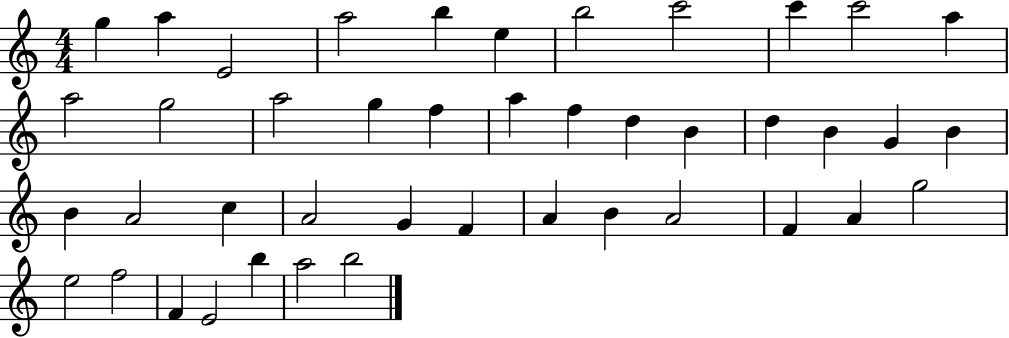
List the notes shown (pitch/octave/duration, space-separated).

G5/q A5/q E4/h A5/h B5/q E5/q B5/h C6/h C6/q C6/h A5/q A5/h G5/h A5/h G5/q F5/q A5/q F5/q D5/q B4/q D5/q B4/q G4/q B4/q B4/q A4/h C5/q A4/h G4/q F4/q A4/q B4/q A4/h F4/q A4/q G5/h E5/h F5/h F4/q E4/h B5/q A5/h B5/h